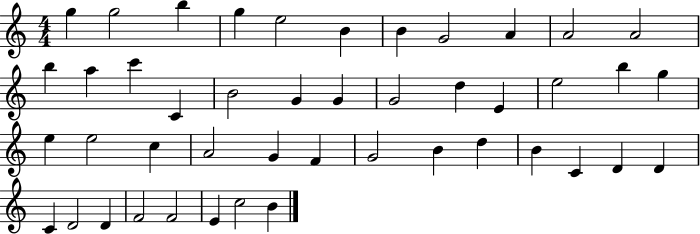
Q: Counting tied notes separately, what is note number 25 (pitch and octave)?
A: E5